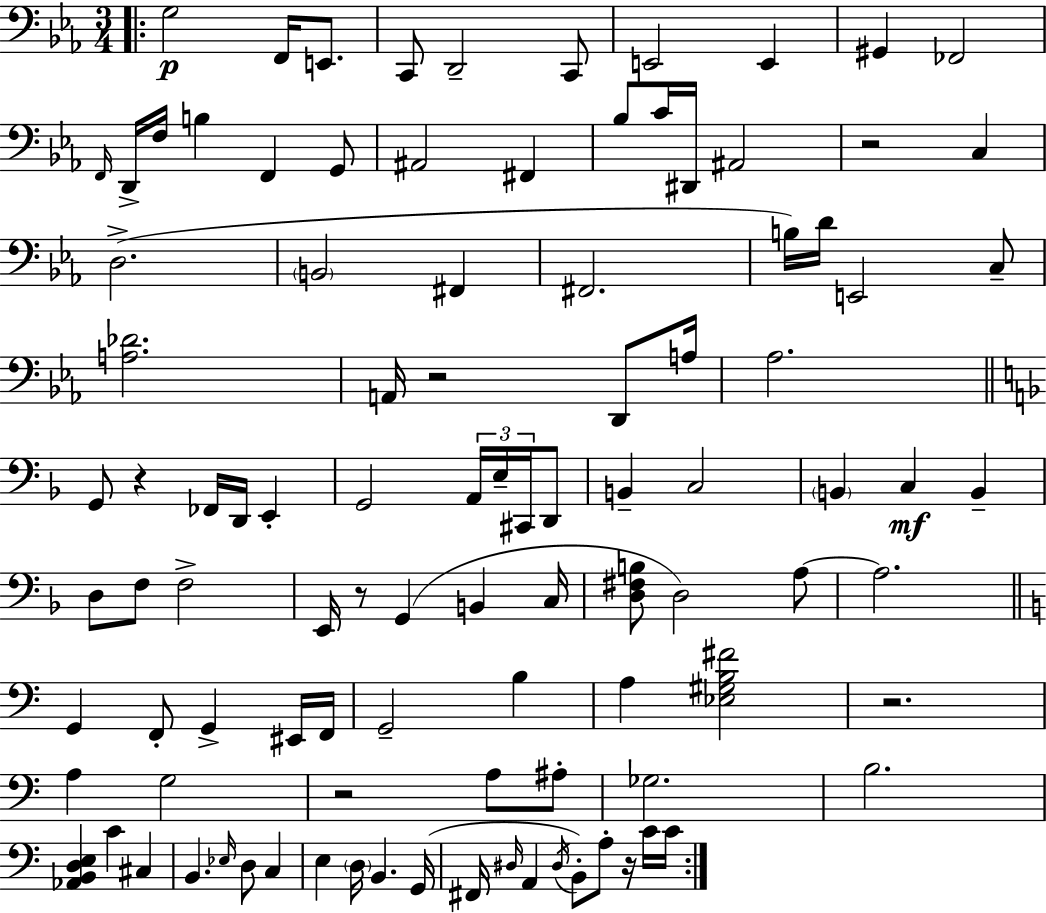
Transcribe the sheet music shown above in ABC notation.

X:1
T:
M:3/4
L:1/8
K:Cm clef=bass
|: !p!G,4 F,,/2 =E,,3/2 | C,, !tenuto!D,,4 C,, | =E,,4 =E,,2 | ^G,,2 _F,,4 |
{F,,/2} !accent!D,,/2 F,/2 =B,2 F,,2 G,, | ^A,,4 ^F,,2 | B, C/2 ^D,,/2 ^A,,4 | z4 C,2 |
(!accent!D,6 | =B,,4 ^F,,2 | ^F,,6 | =B,/2) D/2 =E,,4 !tenuto!C, |
[=A,_D]6 | =A,,/2 z4 D,, =A,/2 | A,6 ||
K:F clef=bass
G,, z2 _F,,/2 D,,/2 .E,,2 | G,,4 (3A,,/2 !tenuto!E,/2 ^C,,/2 D,, | !tenuto!=B,,2 C,4 | =B,,2 !mf!C,2 !tenuto!=B,,2 |
D, F, !accent!F,4 | E,,/2 z (G,,2 =B,,2 C,/2 | [D,^F,=B,] D,4) A,- | A,6 ||
K:Am clef=bass
G,,2 .F,, !accent!G,,2 ^E,,/2 F,,/2 | !tenuto!G,,4 B,2 | A,2 [_E,^G,B,^F]4 | z6 |
A,2 G,4 | z4 A, .^A, | _G,6 | B,6 |
[_A,,B,,D,E,]2 C2 ^C,2 | B,,3 {_E,/2} D, C,2 | E,2 D,/2 B,,3 (G,,/2 | ^F,,/2 {^D,/2} A,,2 {/^D,/2} .B,,) .A, z/2 C/2 C/2 :|